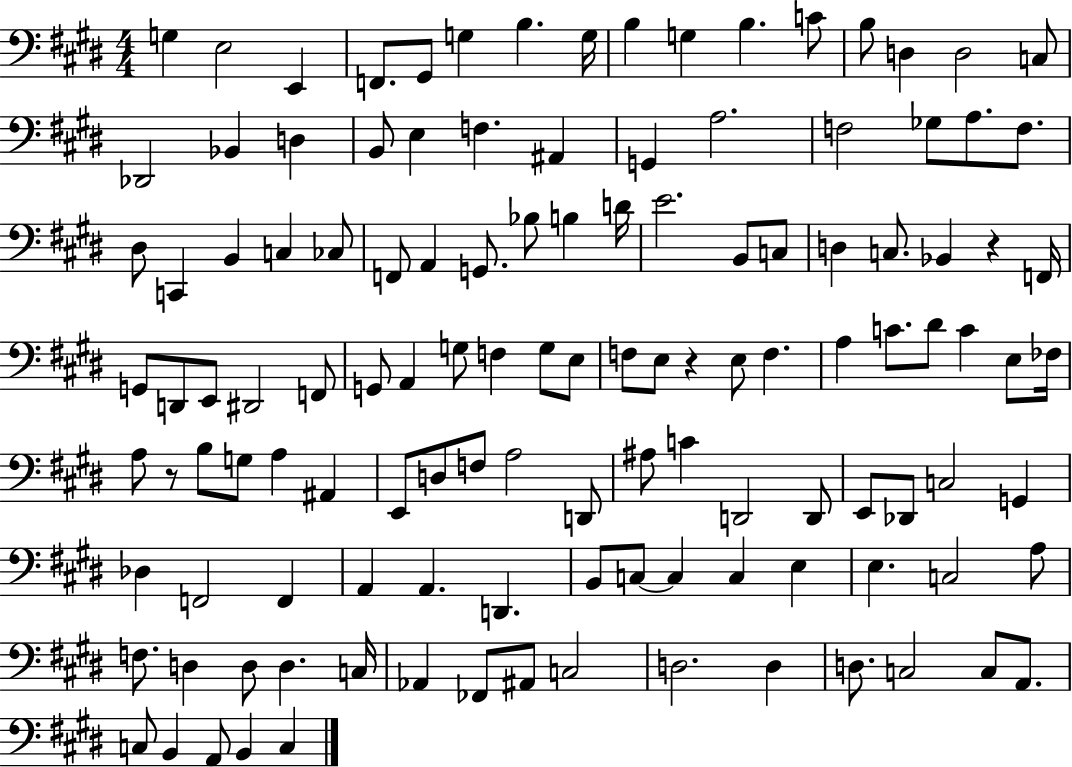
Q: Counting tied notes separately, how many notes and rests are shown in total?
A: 123